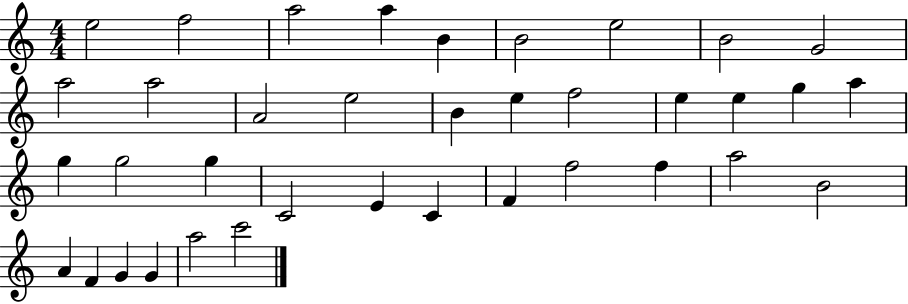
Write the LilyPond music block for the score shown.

{
  \clef treble
  \numericTimeSignature
  \time 4/4
  \key c \major
  e''2 f''2 | a''2 a''4 b'4 | b'2 e''2 | b'2 g'2 | \break a''2 a''2 | a'2 e''2 | b'4 e''4 f''2 | e''4 e''4 g''4 a''4 | \break g''4 g''2 g''4 | c'2 e'4 c'4 | f'4 f''2 f''4 | a''2 b'2 | \break a'4 f'4 g'4 g'4 | a''2 c'''2 | \bar "|."
}